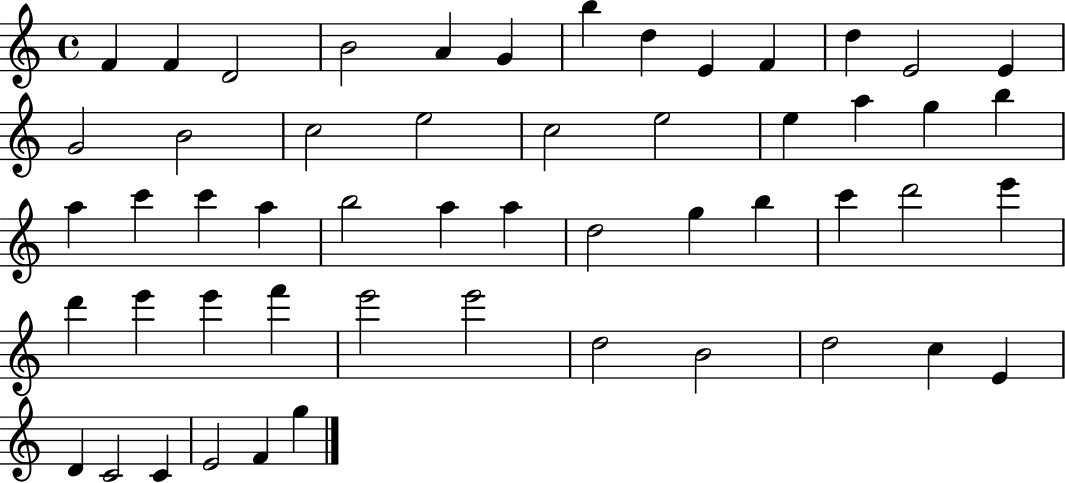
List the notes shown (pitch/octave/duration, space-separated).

F4/q F4/q D4/h B4/h A4/q G4/q B5/q D5/q E4/q F4/q D5/q E4/h E4/q G4/h B4/h C5/h E5/h C5/h E5/h E5/q A5/q G5/q B5/q A5/q C6/q C6/q A5/q B5/h A5/q A5/q D5/h G5/q B5/q C6/q D6/h E6/q D6/q E6/q E6/q F6/q E6/h E6/h D5/h B4/h D5/h C5/q E4/q D4/q C4/h C4/q E4/h F4/q G5/q